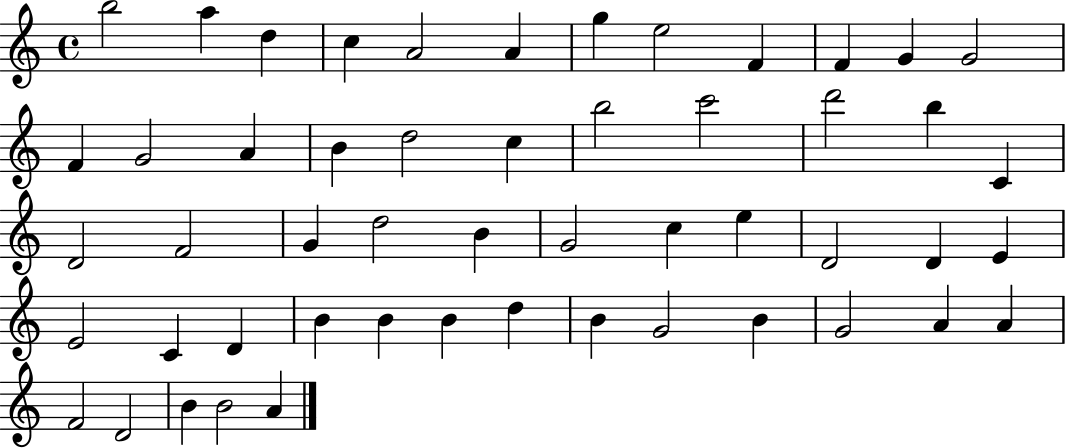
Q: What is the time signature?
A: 4/4